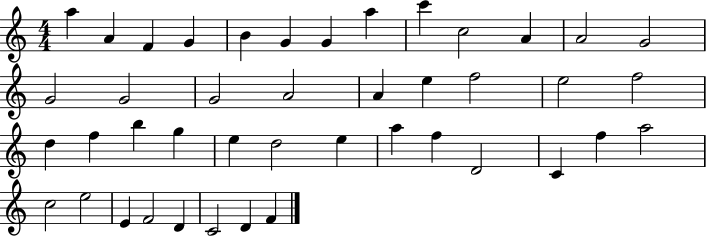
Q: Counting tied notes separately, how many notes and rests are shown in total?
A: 43